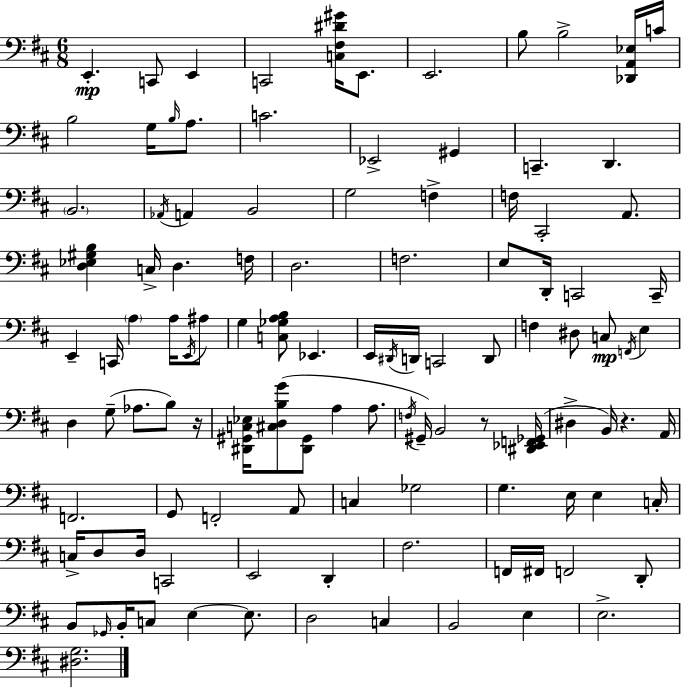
{
  \clef bass
  \numericTimeSignature
  \time 6/8
  \key d \major
  e,4.-.\mp c,8 e,4 | c,2 <c fis dis' gis'>16 e,8. | e,2. | b8 b2-> <des, a, ees>16 c'16 | \break b2 g16 \grace { b16 } a8. | c'2. | ees,2-> gis,4 | c,4.-- d,4. | \break \parenthesize b,2. | \acciaccatura { aes,16 } a,4 b,2 | g2 f4-> | f16 cis,2-. a,8. | \break <d ees gis b>4 c16-> d4. f16 | d2. | f2. | e8 d,16-. c,2 c,16-- | \break e,4-- c,16 \parenthesize a4 a16 \acciaccatura { e,16 } ais8 | g4 <c ges a b>8 ees,4. | e,16 \acciaccatura { dis,16 } d,16 c,2 d,8 | f4 dis8 c8\mp \acciaccatura { f,16 } e4 | \break d4 g8--( aes8. b8) r16 | <dis, gis, c ees>16 <cis d b g'>8( <dis, gis,>8 a4 a8. | \acciaccatura { f16 } gis,16--) b,2 r8 <dis, ees, f, ges,>16( | dis4-> b,16) r4. a,16 | \break f,2. | g,8 f,2-. a,8 | c4 ges2 | g4. e16 e4 c16-. | \break c16-> d8 d16 c,2 | e,2 d,4-. | fis2. | f,16 fis,16 f,2 d,8-. | \break b,8 \grace { ges,16 } b,16-. c8 e4~ e8. | d2 c4 | b,2 e4 | e2.-> | \break <dis g>2. | \bar "|."
}